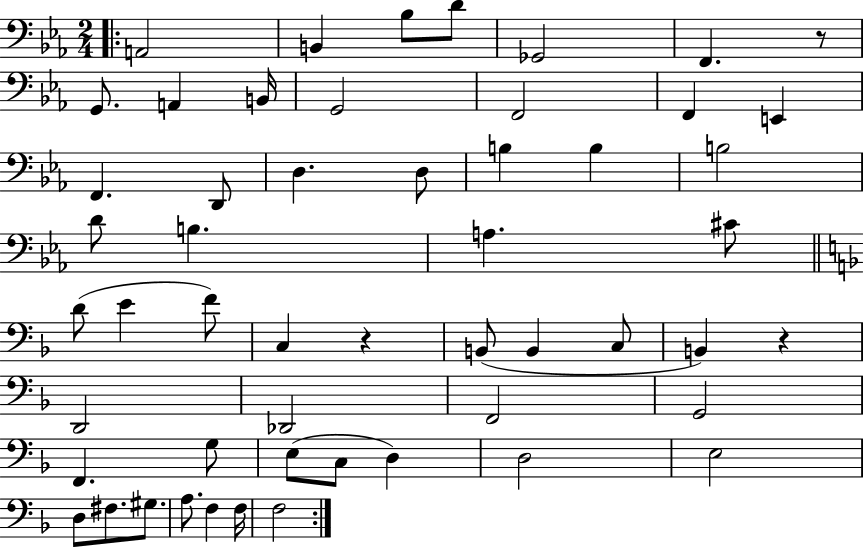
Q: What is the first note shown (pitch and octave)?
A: A2